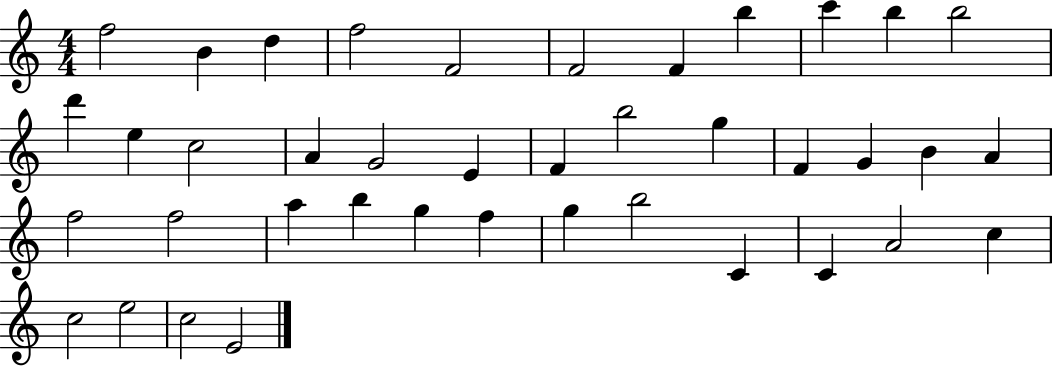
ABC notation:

X:1
T:
M:4/4
L:1/8
K:C
f4 B2 d2 | f4 F4 | F4 F2 b2 | c'2 b2 b4 |
d'2 e2 c4 | A2 G4 E2 | F2 b4 g2 | F2 G2 B2 A2 |
f4 f4 | a2 b2 g2 f2 | g2 b4 C2 | C2 A4 c2 |
c4 e4 | c4 E4 |]